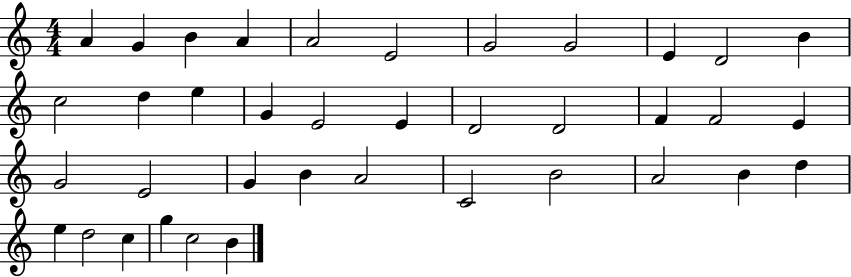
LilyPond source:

{
  \clef treble
  \numericTimeSignature
  \time 4/4
  \key c \major
  a'4 g'4 b'4 a'4 | a'2 e'2 | g'2 g'2 | e'4 d'2 b'4 | \break c''2 d''4 e''4 | g'4 e'2 e'4 | d'2 d'2 | f'4 f'2 e'4 | \break g'2 e'2 | g'4 b'4 a'2 | c'2 b'2 | a'2 b'4 d''4 | \break e''4 d''2 c''4 | g''4 c''2 b'4 | \bar "|."
}